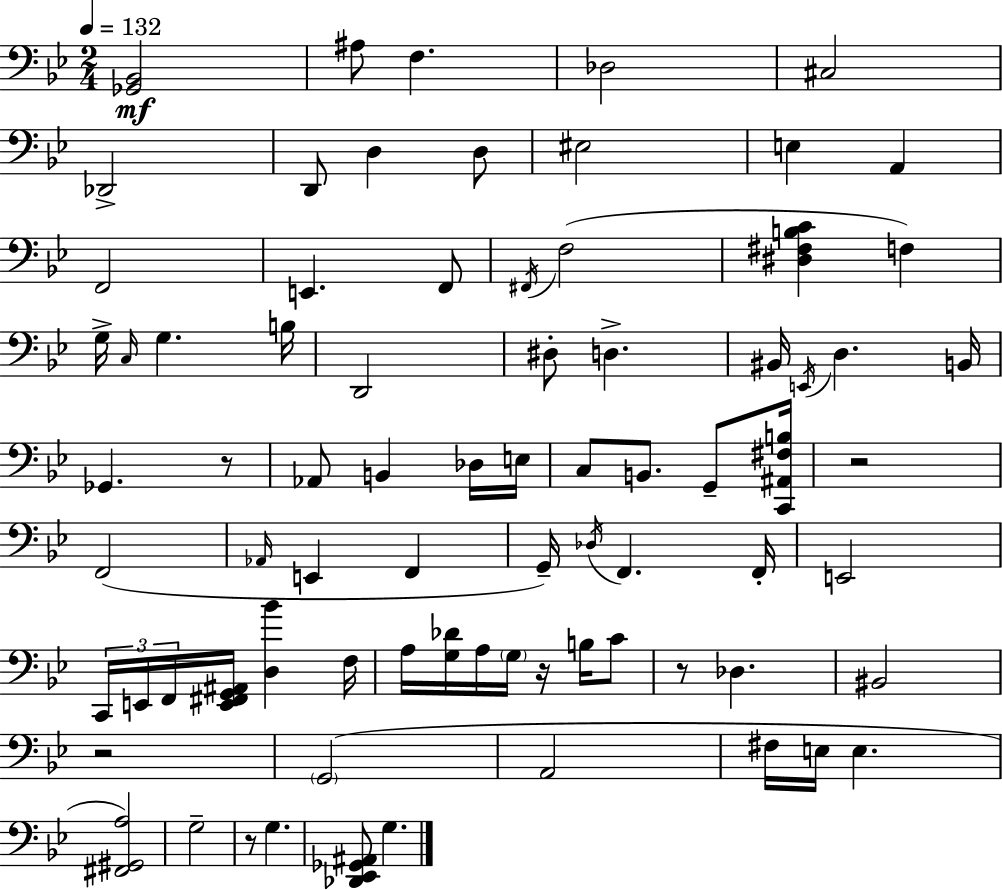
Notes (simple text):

[Gb2,Bb2]/h A#3/e F3/q. Db3/h C#3/h Db2/h D2/e D3/q D3/e E#3/h E3/q A2/q F2/h E2/q. F2/e {F#2/s} F3/h [D#3,F#3,B3,C4]/q F3/q G3/s {C3/s} G3/q. B3/s D2/h D#3/e D3/q. B#2/s {E2/s} D3/q. B2/s Gb2/q. R/e Ab2/e B2/q Db3/s E3/s C3/e B2/e. G2/e [C2,A#2,F#3,B3]/s R/h F2/h {Ab2/s} E2/q F2/q G2/s {Db3/s} F2/q. F2/s E2/h 3(C2/s E2/s F2/s) [E2,F#2,G2,A#2]/s [D3,Bb4]/q F3/s A3/s [G3,Db4]/s A3/s G3/s R/s B3/s C4/e R/e Db3/q. B#2/h R/h G2/h A2/h F#3/s E3/s E3/q. [F#2,G#2,A3]/h G3/h R/e G3/q. [Db2,Eb2,Gb2,A#2]/e G3/q.